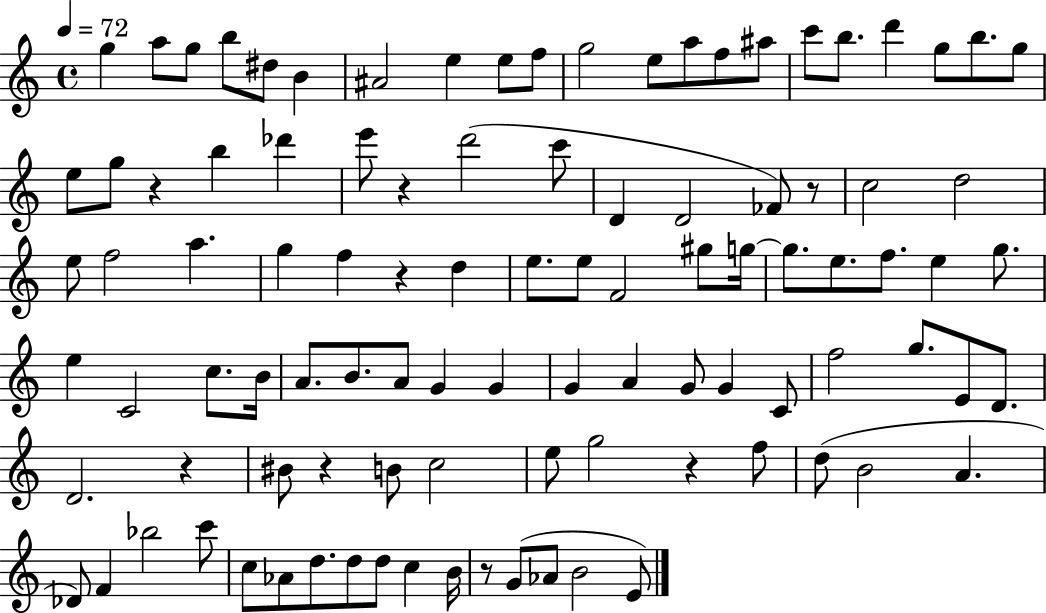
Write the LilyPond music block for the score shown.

{
  \clef treble
  \time 4/4
  \defaultTimeSignature
  \key c \major
  \tempo 4 = 72
  g''4 a''8 g''8 b''8 dis''8 b'4 | ais'2 e''4 e''8 f''8 | g''2 e''8 a''8 f''8 ais''8 | c'''8 b''8. d'''4 g''8 b''8. g''8 | \break e''8 g''8 r4 b''4 des'''4 | e'''8 r4 d'''2( c'''8 | d'4 d'2 fes'8) r8 | c''2 d''2 | \break e''8 f''2 a''4. | g''4 f''4 r4 d''4 | e''8. e''8 f'2 gis''8 g''16~ | g''8. e''8. f''8. e''4 g''8. | \break e''4 c'2 c''8. b'16 | a'8. b'8. a'8 g'4 g'4 | g'4 a'4 g'8 g'4 c'8 | f''2 g''8. e'8 d'8. | \break d'2. r4 | bis'8 r4 b'8 c''2 | e''8 g''2 r4 f''8 | d''8( b'2 a'4. | \break des'8) f'4 bes''2 c'''8 | c''8 aes'8 d''8. d''8 d''8 c''4 b'16 | r8 g'8( aes'8 b'2 e'8) | \bar "|."
}